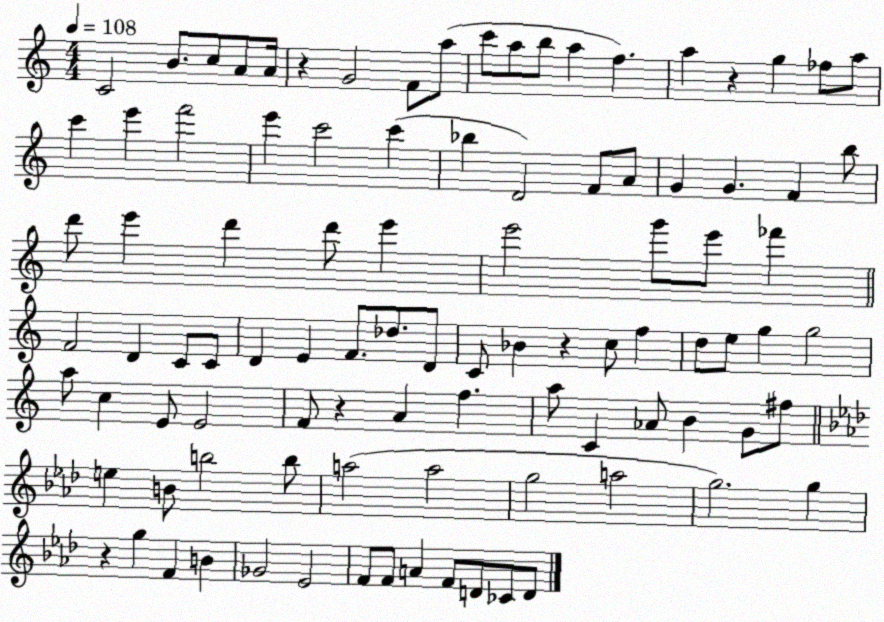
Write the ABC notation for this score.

X:1
T:
M:4/4
L:1/8
Q:1/4=108
K:C
C4 B3/2 c A A/2 | z2 G4 F (a | c' a b a2 f3) | a2 z2 g2 _f a |
c'2 e'2 f'4 | e'2 c'4 (c'2 | _b2 D4) F A | G2 G3 F2 b |
d' e'2 d'2 d' e'2 | e'4 g' e' _f'2 ||
K:Am
F4 D2 C C | D2 E2 F3/2 _d3/2 =D | C _B2 z2 c f2 | d e g2 g4 |
a c2 E E4 | F z2 A2 f3 | a C2 _A B2 G ^f ||
K:Fm
=e2 =B =b4 =b | (=a4 =a4 | g4 =a4 | g6) g2 |
z2 g2 F2 =B2 | _G4 E4 | F F =A2 F =D _C =D |]